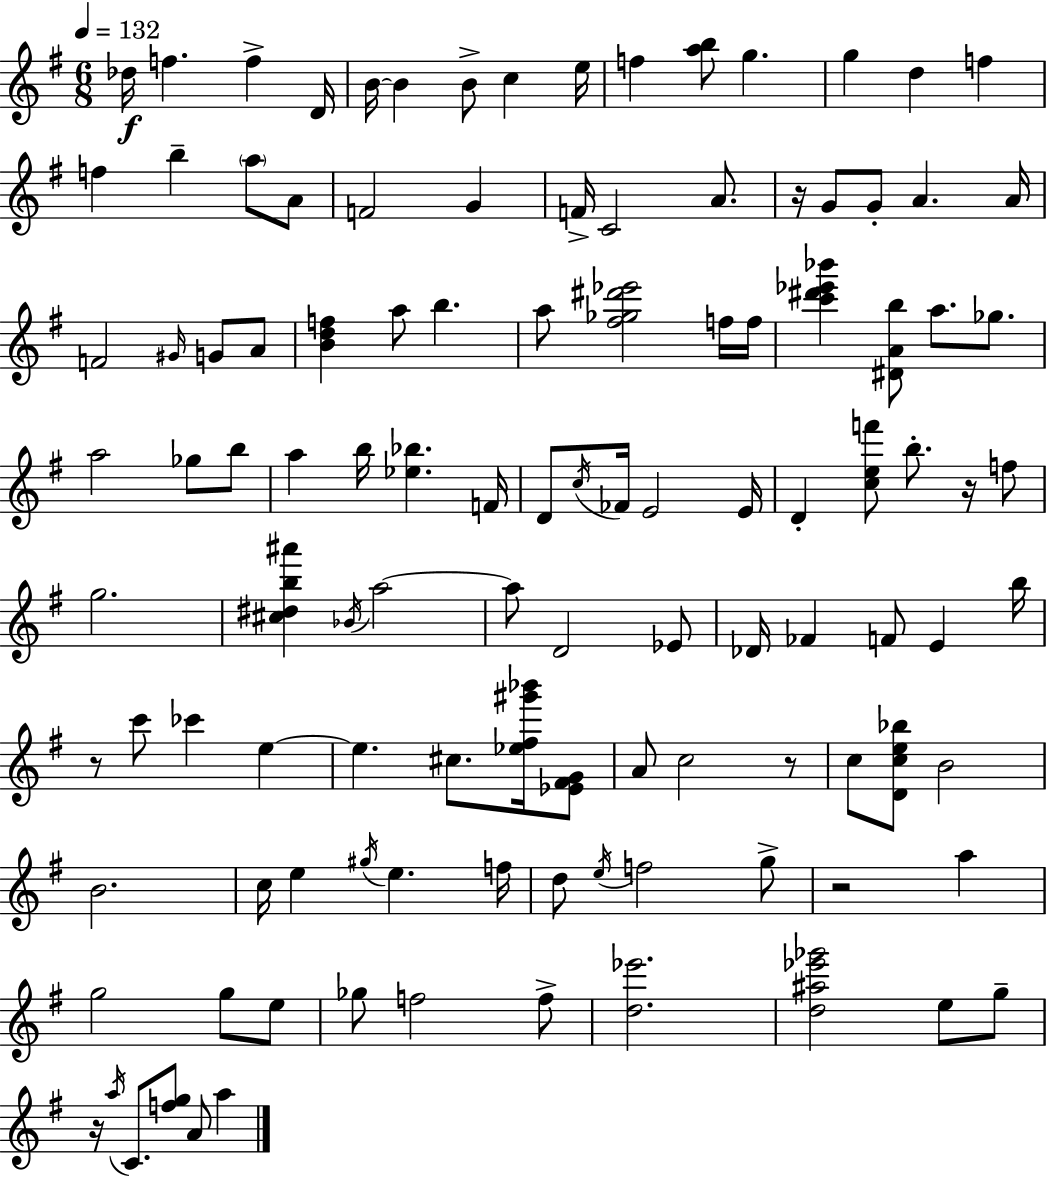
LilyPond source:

{
  \clef treble
  \numericTimeSignature
  \time 6/8
  \key g \major
  \tempo 4 = 132
  des''16\f f''4. f''4-> d'16 | b'16~ b'4 b'8-> c''4 e''16 | f''4 <a'' b''>8 g''4. | g''4 d''4 f''4 | \break f''4 b''4-- \parenthesize a''8 a'8 | f'2 g'4 | f'16-> c'2 a'8. | r16 g'8 g'8-. a'4. a'16 | \break f'2 \grace { gis'16 } g'8 a'8 | <b' d'' f''>4 a''8 b''4. | a''8 <fis'' ges'' dis''' ees'''>2 f''16 f''16 | <c''' dis''' ees''' bes'''>4 <dis' a' b''>8 a''8. ges''8. | \break a''2 ges''8 b''8 | a''4 b''16 <ees'' bes''>4. f'16 | d'8 \acciaccatura { c''16 } fes'16 e'2 e'16 | d'4-. <c'' e'' f'''>8 b''8.-. r16 f''8 | \break g''2. | <cis'' dis'' b'' ais'''>4 \acciaccatura { bes'16 } a''2~ | a''8 d'2 ees'8 | des'16 fes'4 f'8 e'4 b''16 | \break r8 c'''8 ces'''4 e''4~ | e''4. cis''8. <ees'' fis'' gis''' bes'''>16 <ees' fis' g'>8 | a'8 c''2 r8 | c''8 <d' c'' e'' bes''>8 b'2 | \break b'2. | c''16 e''4 \acciaccatura { gis''16 } e''4. f''16 | d''8 \acciaccatura { e''16 } f''2 g''8-> | r2 a''4 | \break g''2 g''8 e''8 | ges''8 f''2 f''8-> | <d'' ees'''>2. | <d'' ais'' ees''' ges'''>2 e''8 g''8-- | \break r16 \acciaccatura { a''16 } c'8. <f'' g''>8 a'8 a''4 | \bar "|."
}